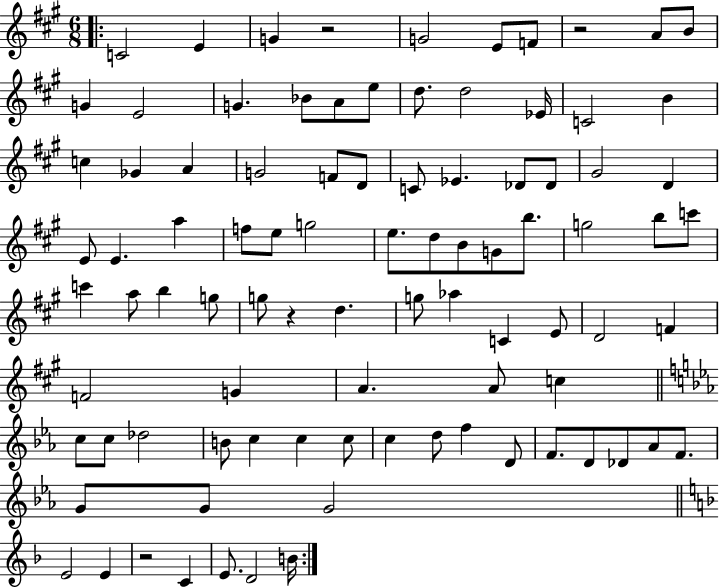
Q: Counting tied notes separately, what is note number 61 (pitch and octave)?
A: A4